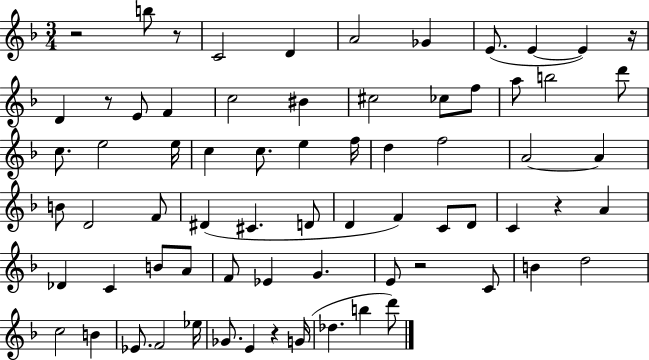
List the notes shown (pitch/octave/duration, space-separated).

R/h B5/e R/e C4/h D4/q A4/h Gb4/q E4/e. E4/q E4/q R/s D4/q R/e E4/e F4/q C5/h B#4/q C#5/h Cb5/e F5/e A5/e B5/h D6/e C5/e. E5/h E5/s C5/q C5/e. E5/q F5/s D5/q F5/h A4/h A4/q B4/e D4/h F4/e D#4/q C#4/q. D4/e D4/q F4/q C4/e D4/e C4/q R/q A4/q Db4/q C4/q B4/e A4/e F4/e Eb4/q G4/q. E4/e R/h C4/e B4/q D5/h C5/h B4/q Eb4/e. F4/h Eb5/s Gb4/e. E4/q R/q G4/s Db5/q. B5/q D6/e